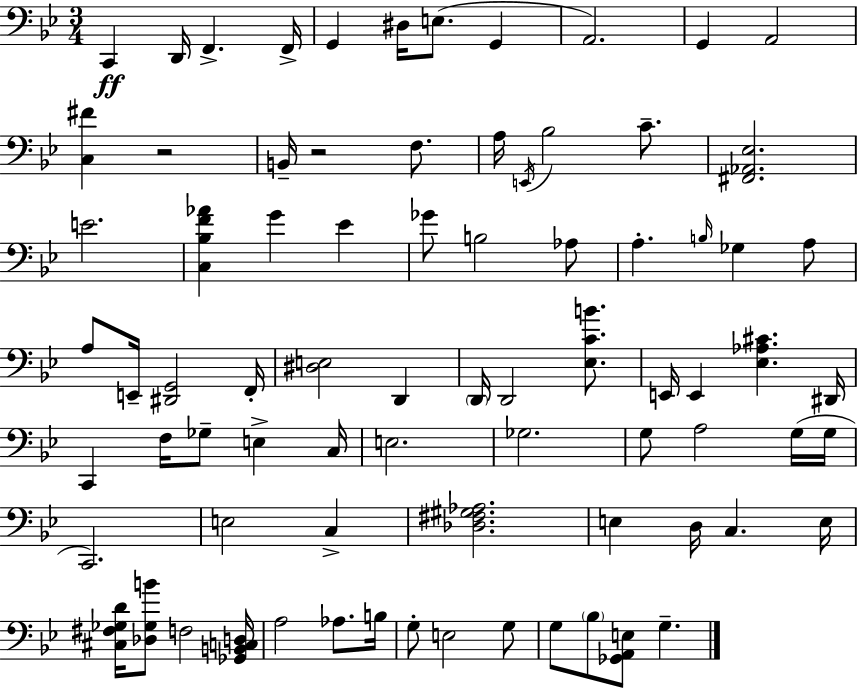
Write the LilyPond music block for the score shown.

{
  \clef bass
  \numericTimeSignature
  \time 3/4
  \key bes \major
  c,4\ff d,16 f,4.-> f,16-> | g,4 dis16 e8.( g,4 | a,2.) | g,4 a,2 | \break <c fis'>4 r2 | b,16-- r2 f8. | a16 \acciaccatura { e,16 } bes2 c'8.-- | <fis, aes, ees>2. | \break e'2. | <c bes f' aes'>4 g'4 ees'4 | ges'8 b2 aes8 | a4.-. \grace { b16 } ges4 a8 | \break a8 e,16-- <dis, g,>2 f,16-. | <dis e>2 d,4 | \parenthesize d,16 d,2 <ees c' b'>8. | e,16 e,4 <ees aes cis'>4. dis,16 | \break c,4 f16 ges8-- e4-> c16 | e2. | ges2. | g8 a2 g16( g16 | \break c,2.) | e2 c4-> | <des fis gis aes>2. | e4 d16 c4. e16 | \break <cis fis ges d'>16 <des ges b'>8 f2 <ges, b, c d>16 | a2 aes8. b16 | g8-. e2 g8 | g8 \parenthesize bes8 <ges, a, e>8 g4.-- | \break \bar "|."
}